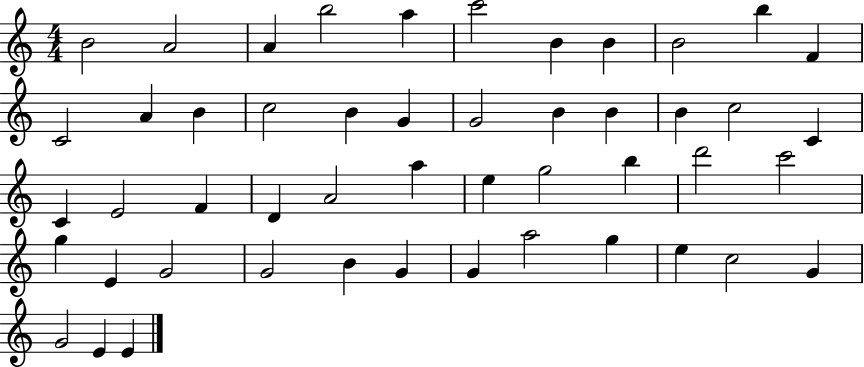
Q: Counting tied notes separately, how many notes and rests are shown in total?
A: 49